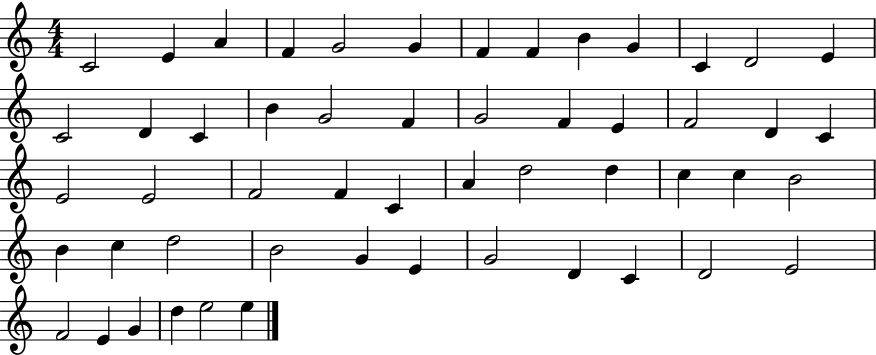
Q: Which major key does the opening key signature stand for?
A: C major